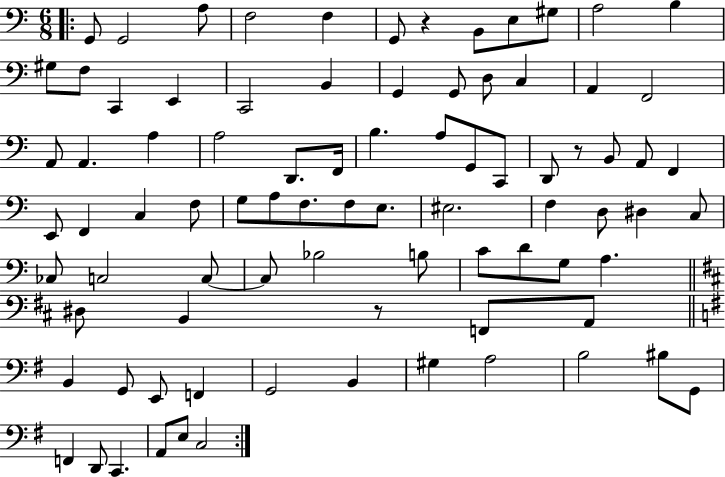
X:1
T:
M:6/8
L:1/8
K:C clef=bass
|: G,, G,,4 A, | F,4 F,2 | G,, z2 B,, E, ^G, | A,4 B,2 |
^G, F, C,,2 E,,2 | C,,4 B,,2 | G,,2 G,, D, C,2 | A,,2 F,,4 |
A,, A,,3 A,2 | A,4 D,,3/2 F,,/2 | B,3 A, G,, C,, | D,, z B,, A,, F,,2 |
E,, F,,2 C,2 F, | G, A, F,3/2 F, E,3/2 | ^E,6 | F,2 D, ^D,2 C, |
_C, =C,4 =C,- | C, _B,4 =B, | C D G, A,3 ||
K:Bm clef=bass
^D, B,,2 z =F,, A,, ||
K:Em clef=bass
B,,2 G,, E,, =F,,2 | G,,4 B,,2 | ^G,2 A,4 | B,4 ^B, G,, |
=F,,2 D,, C,,3 | A,, E, C,4 :|